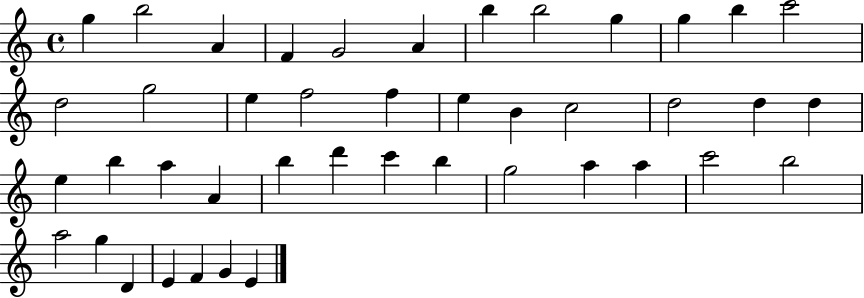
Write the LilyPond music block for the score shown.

{
  \clef treble
  \time 4/4
  \defaultTimeSignature
  \key c \major
  g''4 b''2 a'4 | f'4 g'2 a'4 | b''4 b''2 g''4 | g''4 b''4 c'''2 | \break d''2 g''2 | e''4 f''2 f''4 | e''4 b'4 c''2 | d''2 d''4 d''4 | \break e''4 b''4 a''4 a'4 | b''4 d'''4 c'''4 b''4 | g''2 a''4 a''4 | c'''2 b''2 | \break a''2 g''4 d'4 | e'4 f'4 g'4 e'4 | \bar "|."
}